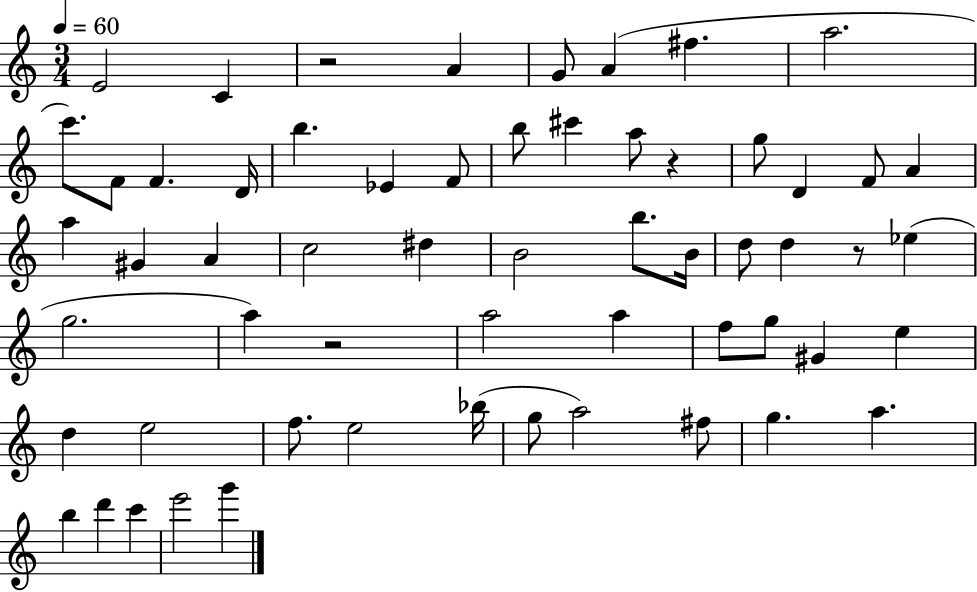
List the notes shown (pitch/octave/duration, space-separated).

E4/h C4/q R/h A4/q G4/e A4/q F#5/q. A5/h. C6/e. F4/e F4/q. D4/s B5/q. Eb4/q F4/e B5/e C#6/q A5/e R/q G5/e D4/q F4/e A4/q A5/q G#4/q A4/q C5/h D#5/q B4/h B5/e. B4/s D5/e D5/q R/e Eb5/q G5/h. A5/q R/h A5/h A5/q F5/e G5/e G#4/q E5/q D5/q E5/h F5/e. E5/h Bb5/s G5/e A5/h F#5/e G5/q. A5/q. B5/q D6/q C6/q E6/h G6/q